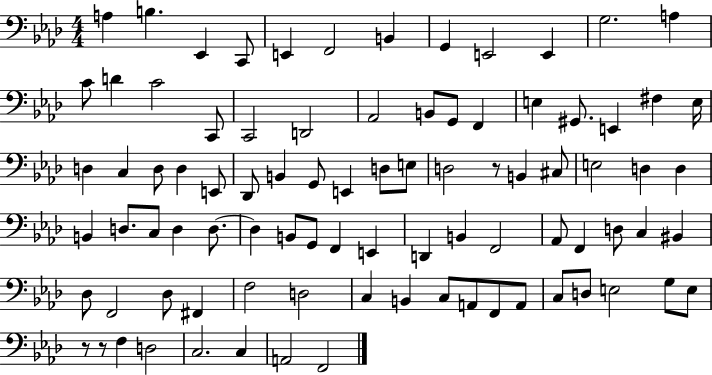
{
  \clef bass
  \numericTimeSignature
  \time 4/4
  \key aes \major
  a4 b4. ees,4 c,8 | e,4 f,2 b,4 | g,4 e,2 e,4 | g2. a4 | \break c'8 d'4 c'2 c,8 | c,2 d,2 | aes,2 b,8 g,8 f,4 | e4 gis,8. e,4 fis4 e16 | \break d4 c4 d8 d4 e,8 | des,8 b,4 g,8 e,4 d8 e8 | d2 r8 b,4 cis8 | e2 d4 d4 | \break b,4 d8. c8 d4 d8.~ | d4 b,8 g,8 f,4 e,4 | d,4 b,4 f,2 | aes,8 f,4 d8 c4 bis,4 | \break des8 f,2 des8 fis,4 | f2 d2 | c4 b,4 c8 a,8 f,8 a,8 | c8 d8 e2 g8 e8 | \break r8 r8 f4 d2 | c2. c4 | a,2 f,2 | \bar "|."
}